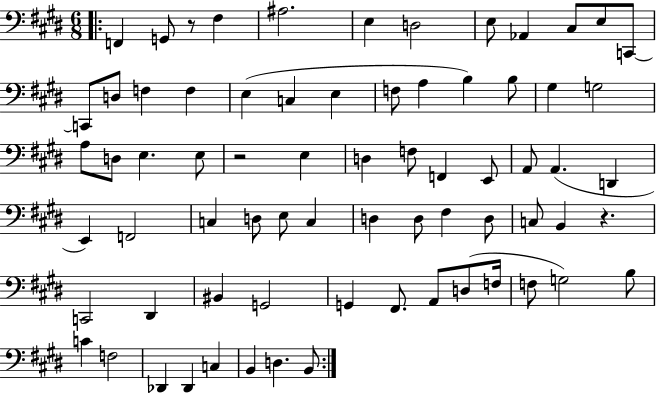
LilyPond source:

{
  \clef bass
  \numericTimeSignature
  \time 6/8
  \key e \major
  \repeat volta 2 { \bar ".|:" f,4 g,8 r8 fis4 | ais2. | e4 d2 | e8 aes,4 cis8 e8 c,8~ | \break c,8 d8 f4 f4 | e4( c4 e4 | f8 a4 b4) b8 | gis4 g2 | \break a8 d8 e4. e8 | r2 e4 | d4 f8 f,4 e,8 | a,8 a,4.( d,4 | \break e,4) f,2 | c4 d8 e8 c4 | d4 d8 fis4 d8 | c8 b,4 r4. | \break c,2 dis,4 | bis,4 g,2 | g,4 fis,8. a,8 d8( f16 | f8 g2) b8 | \break c'4 f2 | des,4 des,4 c4 | b,4 d4. b,8 | }
}